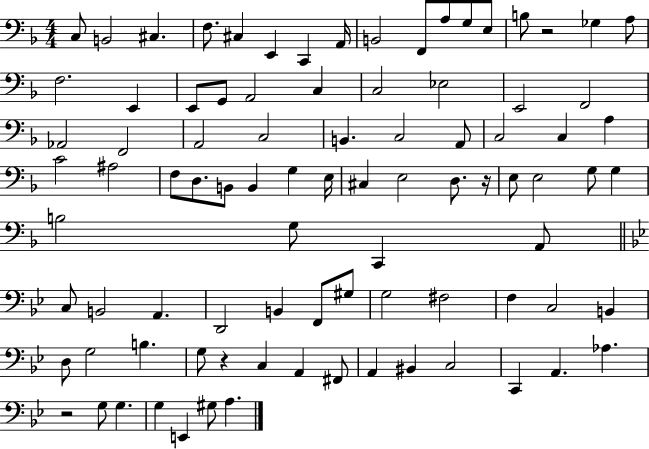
{
  \clef bass
  \numericTimeSignature
  \time 4/4
  \key f \major
  c8 b,2 cis4. | f8. cis4 e,4 c,4 a,16 | b,2 f,8 a8 g8 e8 | b8 r2 ges4 a8 | \break f2. e,4 | e,8 g,8 a,2 c4 | c2 ees2 | e,2 f,2 | \break aes,2 f,2 | a,2 c2 | b,4. c2 a,8 | c2 c4 a4 | \break c'2 ais2 | f8 d8. b,8 b,4 g4 e16 | cis4 e2 d8. r16 | e8 e2 g8 g4 | \break b2 g8 c,4 a,8 | \bar "||" \break \key bes \major c8 b,2 a,4. | d,2 b,4 f,8 gis8 | g2 fis2 | f4 c2 b,4 | \break d8 g2 b4. | g8 r4 c4 a,4 fis,8 | a,4 bis,4 c2 | c,4 a,4. aes4. | \break r2 g8 g4. | g4 e,4 gis8 a4. | \bar "|."
}